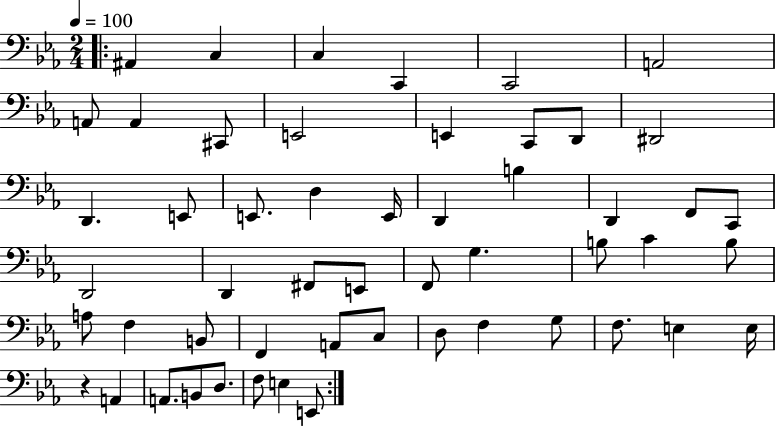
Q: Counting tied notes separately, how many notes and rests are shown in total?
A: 53